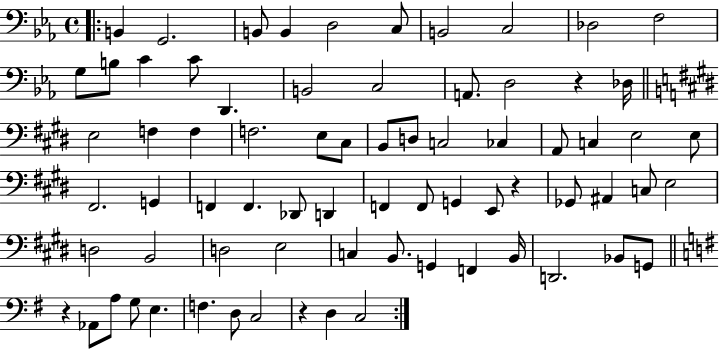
{
  \clef bass
  \time 4/4
  \defaultTimeSignature
  \key ees \major
  \repeat volta 2 { \bar ".|:" b,4 g,2. | b,8 b,4 d2 c8 | b,2 c2 | des2 f2 | \break g8 b8 c'4 c'8 d,4. | b,2 c2 | a,8. d2 r4 des16 | \bar "||" \break \key e \major e2 f4 f4 | f2. e8 cis8 | b,8 d8 c2 ces4 | a,8 c4 e2 e8 | \break fis,2. g,4 | f,4 f,4. des,8 d,4 | f,4 f,8 g,4 e,8 r4 | ges,8 ais,4 c8 e2 | \break d2 b,2 | d2 e2 | c4 b,8. g,4 f,4 b,16 | d,2. bes,8 g,8 | \break \bar "||" \break \key g \major r4 aes,8 a8 g8 e4. | f4. d8 c2 | r4 d4 c2 | }
}